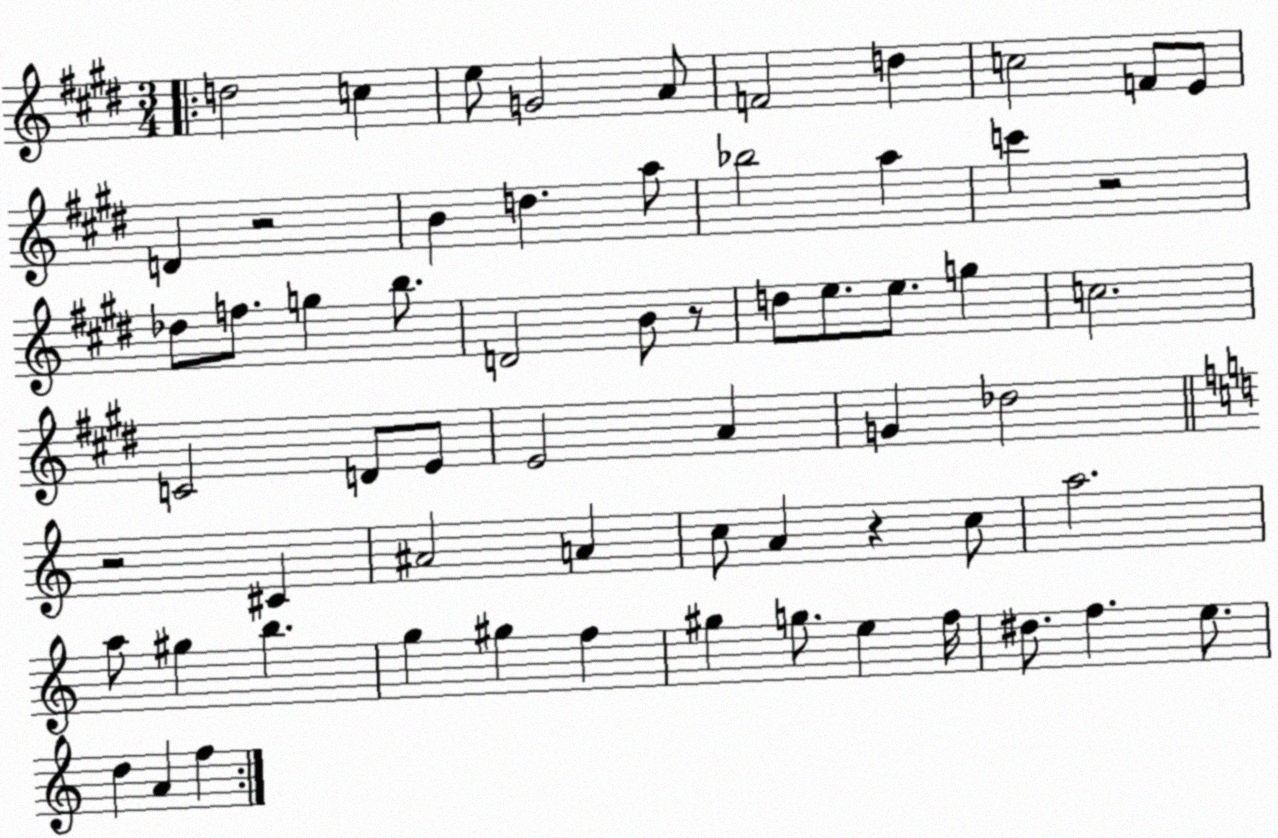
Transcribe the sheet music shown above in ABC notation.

X:1
T:
M:3/4
L:1/8
K:E
|: =d4 =c2 | e =G4 A | =F4 =d2 | =c4 =F E |
=D2 z4 | B2 =d3 a | _b4 a2 | =c'2 z4 |
_d =f3/2 =g2 b3/2 | =D4 B z | =d e3/2 e3/2 =g2 | =c6 |
=C4 =D E | E4 A2 | =G2 _d4 ||
K:Am
z4 ^C2 | ^A4 =A2 | c A2 z2 c | a6 |
a ^g2 b3 | g2 ^g2 f2 | ^g2 =g3/2 e2 f/2 | ^d3/2 f3 e3/2 |
d2 A2 f2 :|